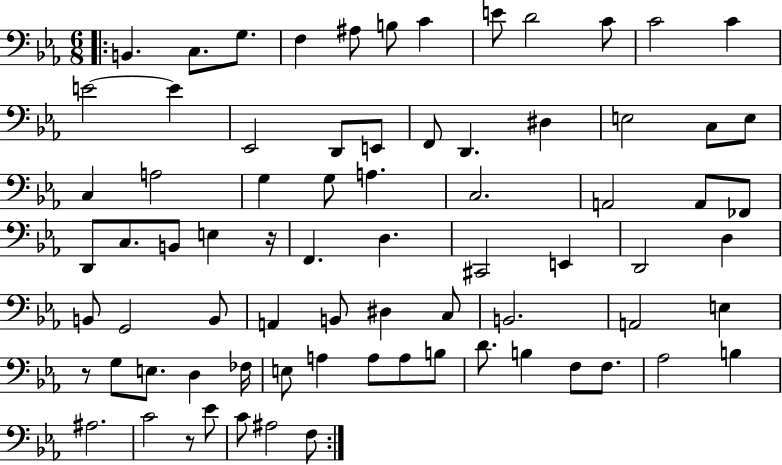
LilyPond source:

{
  \clef bass
  \numericTimeSignature
  \time 6/8
  \key ees \major
  \repeat volta 2 { \bar ".|:" b,4. c8. g8. | f4 ais8 b8 c'4 | e'8 d'2 c'8 | c'2 c'4 | \break e'2~ e'4 | ees,2 d,8 e,8 | f,8 d,4. dis4 | e2 c8 e8 | \break c4 a2 | g4 g8 a4. | c2. | a,2 a,8 fes,8 | \break d,8 c8. b,8 e4 r16 | f,4. d4. | cis,2 e,4 | d,2 d4 | \break b,8 g,2 b,8 | a,4 b,8 dis4 c8 | b,2. | a,2 e4 | \break r8 g8 e8. d4 fes16 | e8 a4 a8 a8 b8 | d'8. b4 f8 f8. | aes2 b4 | \break ais2. | c'2 r8 ees'8 | c'8 ais2 f8 | }
}